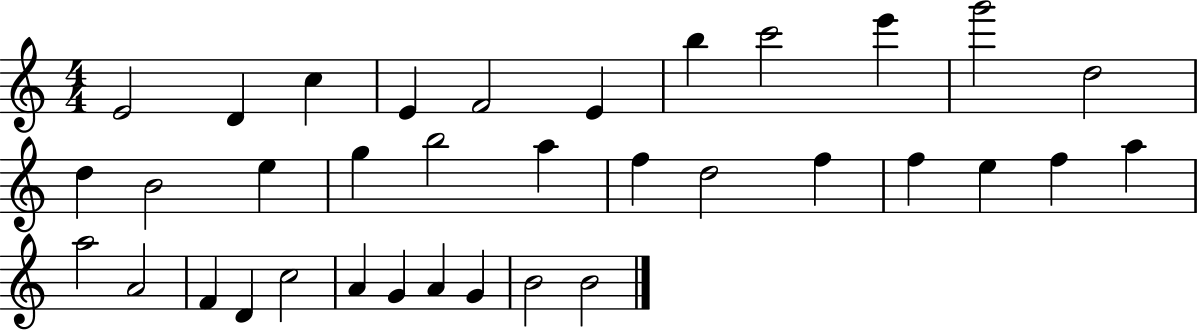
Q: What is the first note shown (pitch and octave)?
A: E4